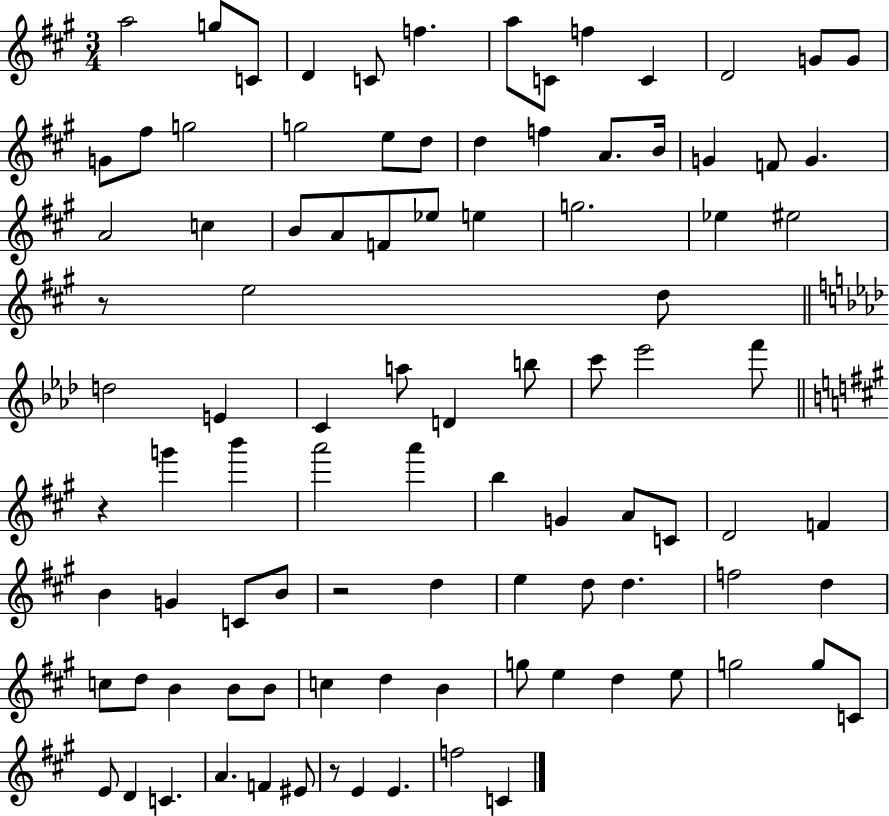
{
  \clef treble
  \numericTimeSignature
  \time 3/4
  \key a \major
  a''2 g''8 c'8 | d'4 c'8 f''4. | a''8 c'8 f''4 c'4 | d'2 g'8 g'8 | \break g'8 fis''8 g''2 | g''2 e''8 d''8 | d''4 f''4 a'8. b'16 | g'4 f'8 g'4. | \break a'2 c''4 | b'8 a'8 f'8 ees''8 e''4 | g''2. | ees''4 eis''2 | \break r8 e''2 d''8 | \bar "||" \break \key aes \major d''2 e'4 | c'4 a''8 d'4 b''8 | c'''8 ees'''2 f'''8 | \bar "||" \break \key a \major r4 g'''4 b'''4 | a'''2 a'''4 | b''4 g'4 a'8 c'8 | d'2 f'4 | \break b'4 g'4 c'8 b'8 | r2 d''4 | e''4 d''8 d''4. | f''2 d''4 | \break c''8 d''8 b'4 b'8 b'8 | c''4 d''4 b'4 | g''8 e''4 d''4 e''8 | g''2 g''8 c'8 | \break e'8 d'4 c'4. | a'4. f'4 eis'8 | r8 e'4 e'4. | f''2 c'4 | \break \bar "|."
}